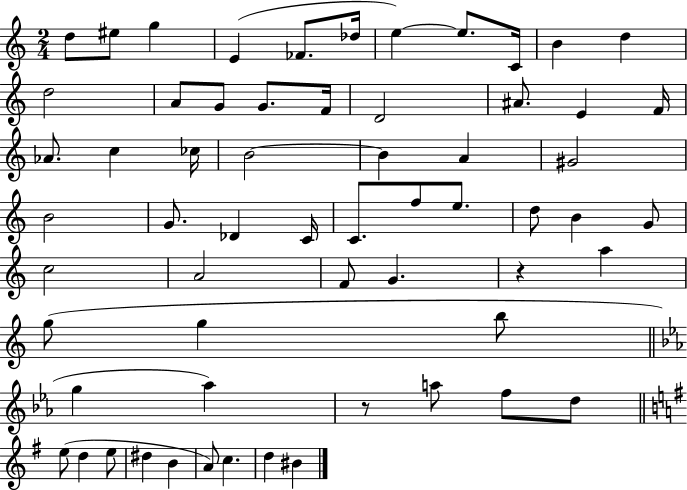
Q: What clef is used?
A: treble